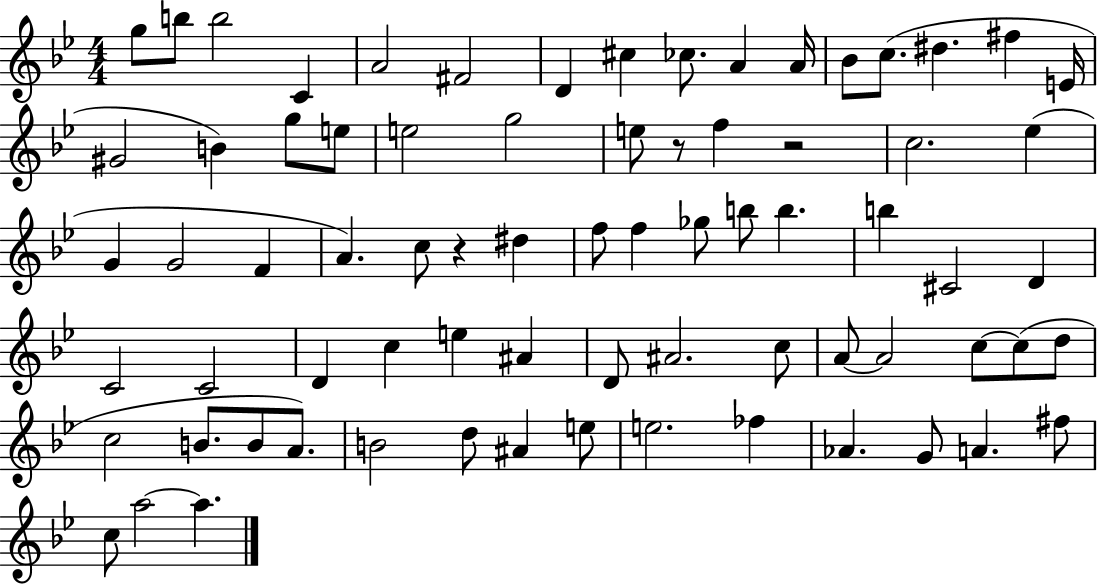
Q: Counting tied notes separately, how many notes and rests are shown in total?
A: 74